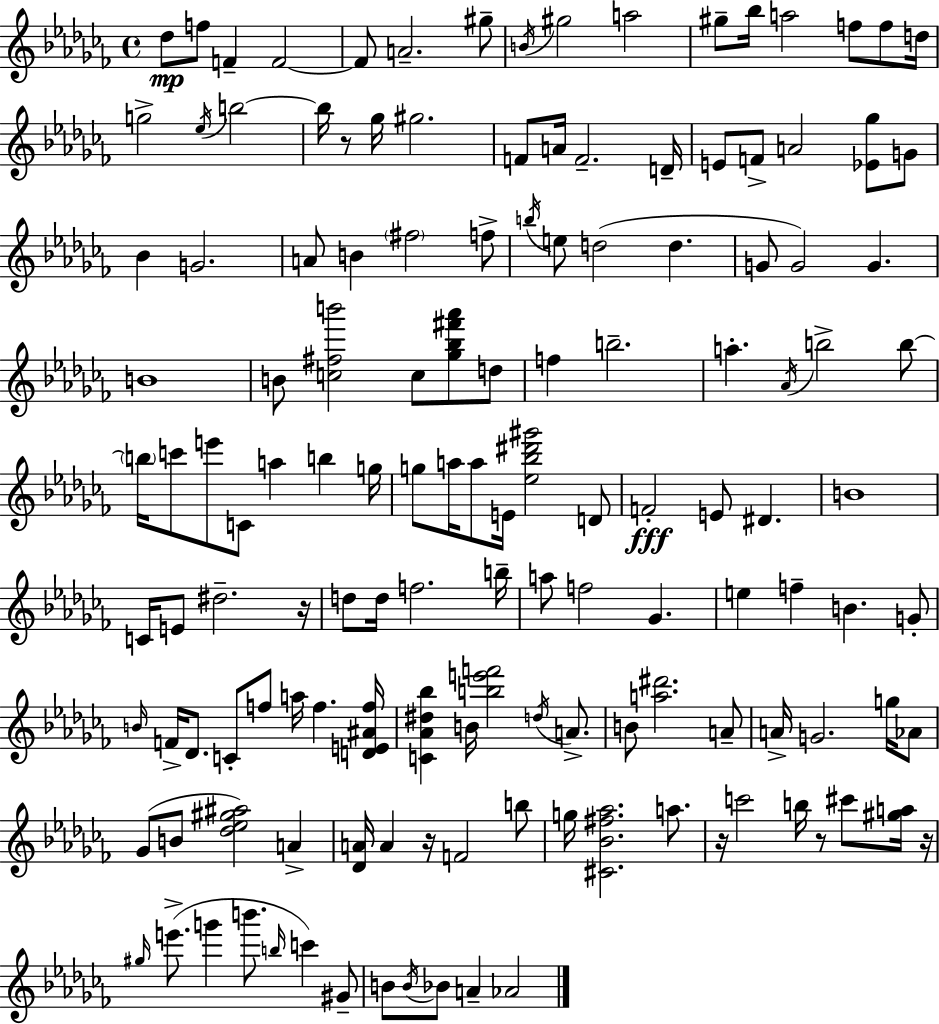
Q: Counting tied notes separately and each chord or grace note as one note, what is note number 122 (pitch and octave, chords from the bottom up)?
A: [G#5,A5]